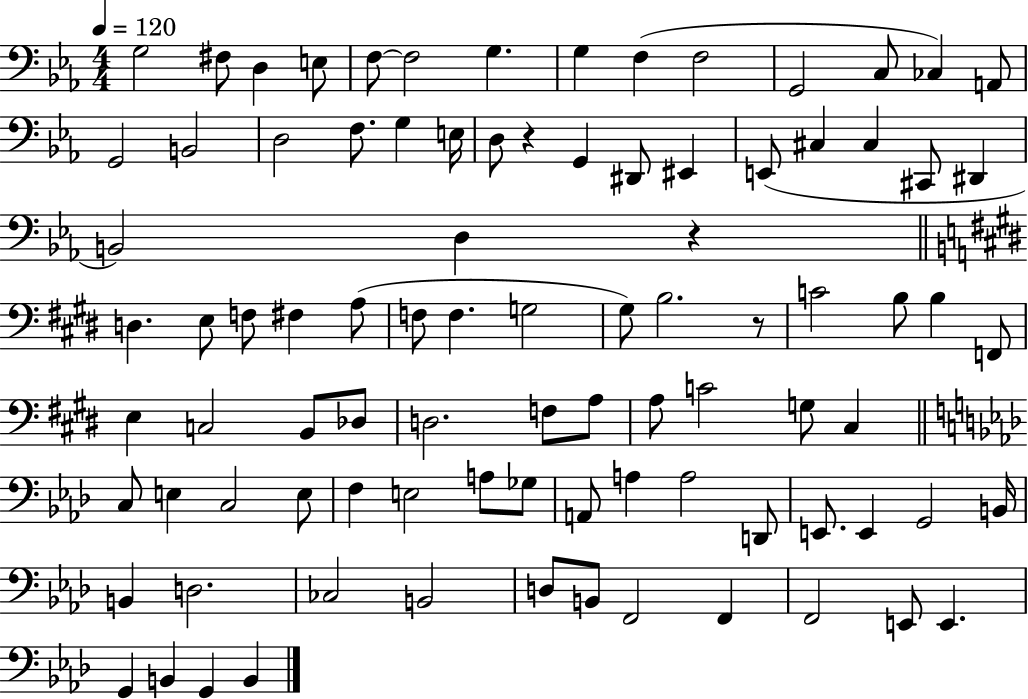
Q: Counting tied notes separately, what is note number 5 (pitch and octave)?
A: F3